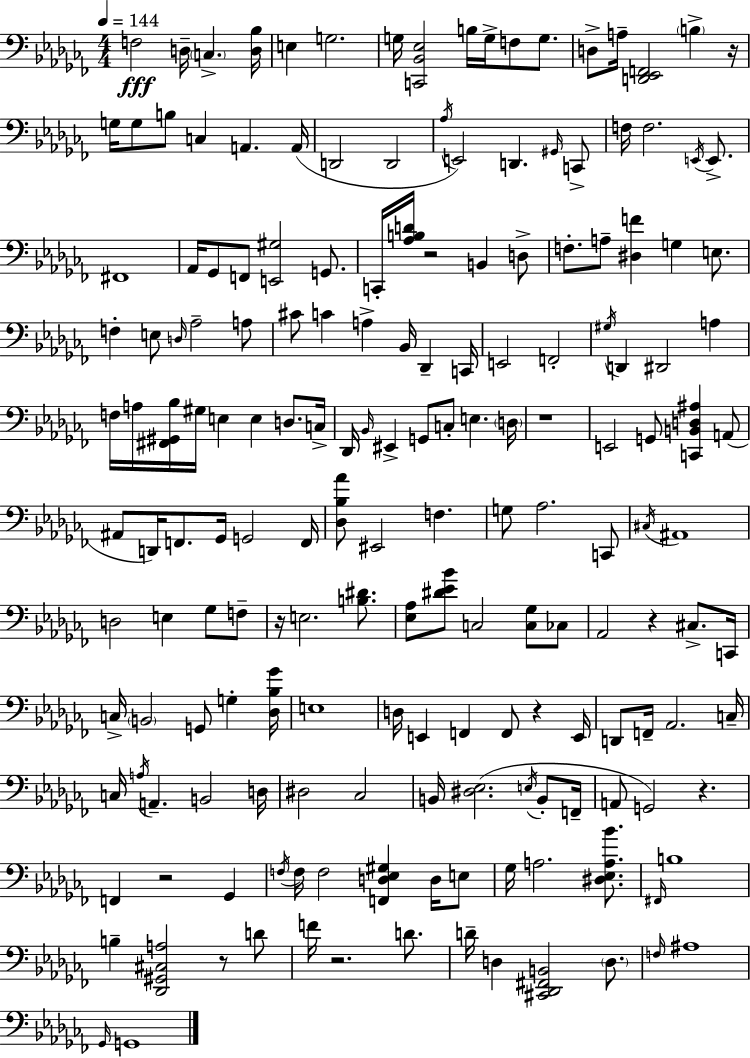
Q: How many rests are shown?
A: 10